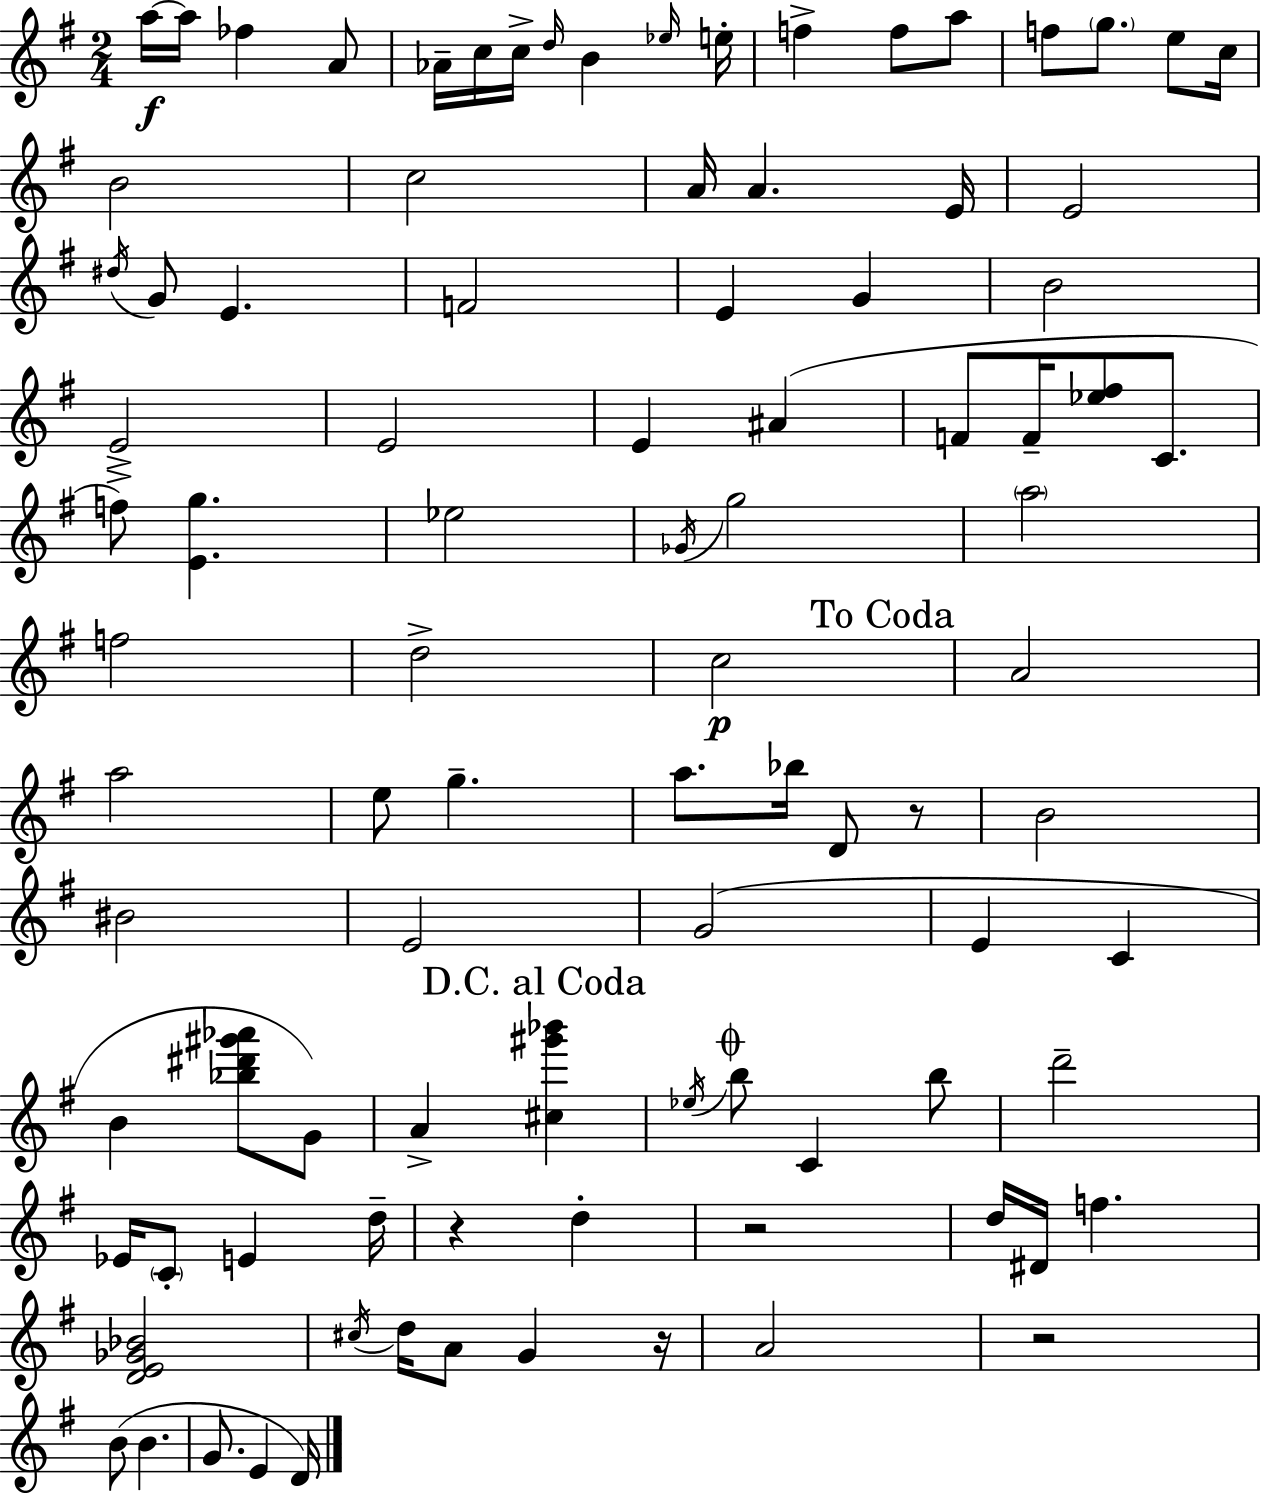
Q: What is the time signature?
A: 2/4